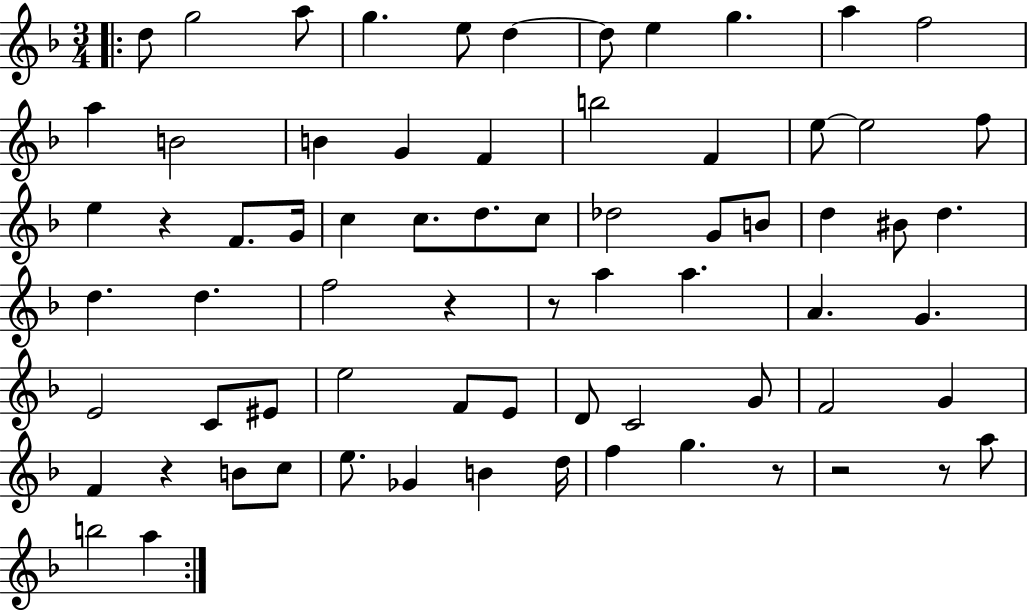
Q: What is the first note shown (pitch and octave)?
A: D5